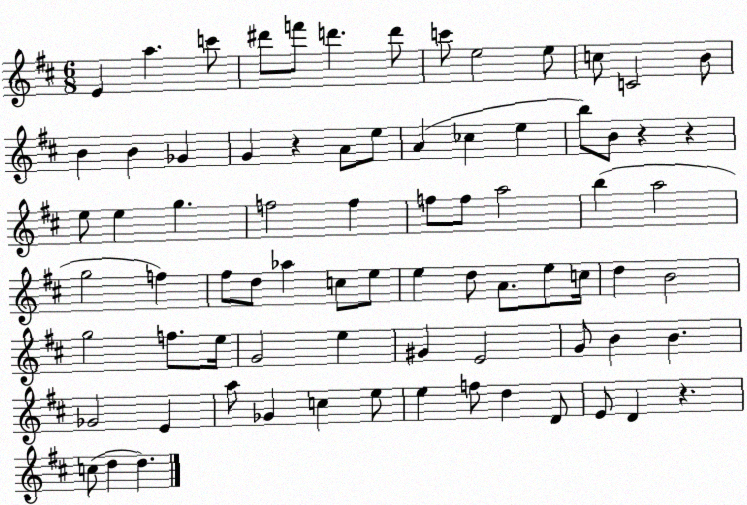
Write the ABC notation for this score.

X:1
T:
M:6/8
L:1/8
K:D
E2 a3 =c' | ^d' =f' =d'3 =d' | =c' e4 e | =c =C4 B |
B2 B2 _G2 | G2 z2 A e | (A2 _c2 e2 | b) B z2 z2 |
e e2 g3 | =f4 =f2 | =f =f a4 | (b2 a4 |
g4 =f2) | f d _a2 =c e | e2 d A3/2 e =c/2 | d2 B4 |
g4 =f3/2 e/2 | G4 e2 | ^G2 E4 | G B2 B3 |
_G4 E2 | a _G2 =c2 e | e2 =f d2 D | E D2 z3 |
(=c d2 d3) |]